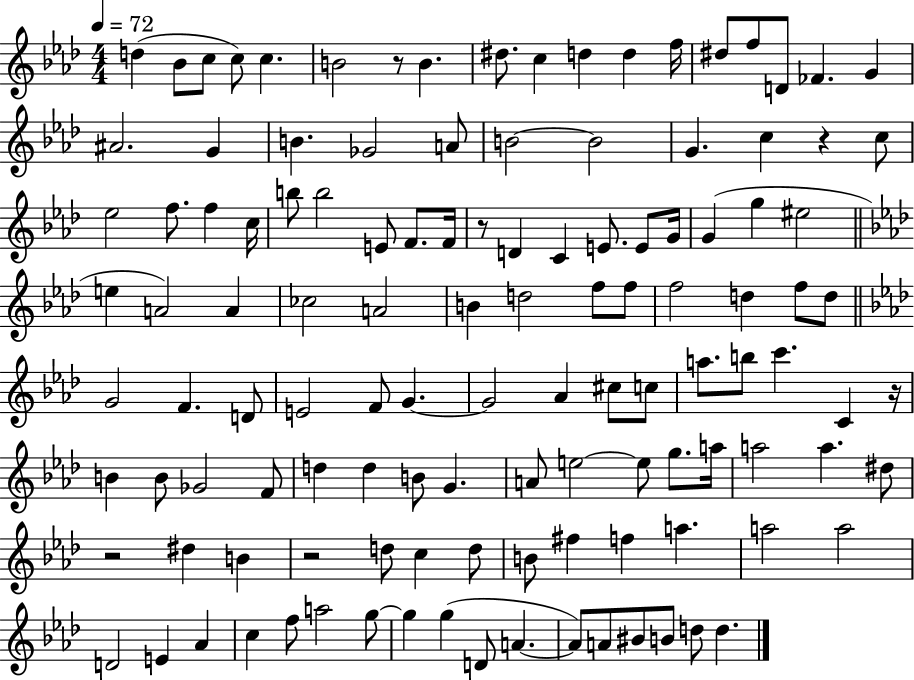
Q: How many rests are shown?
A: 6